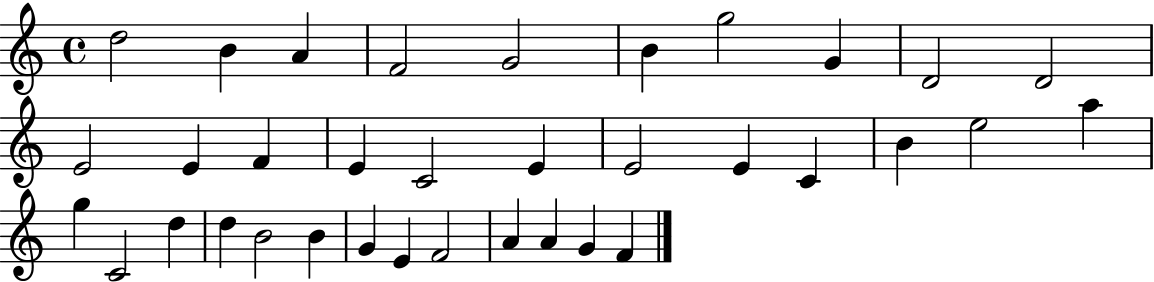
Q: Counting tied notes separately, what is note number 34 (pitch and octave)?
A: G4